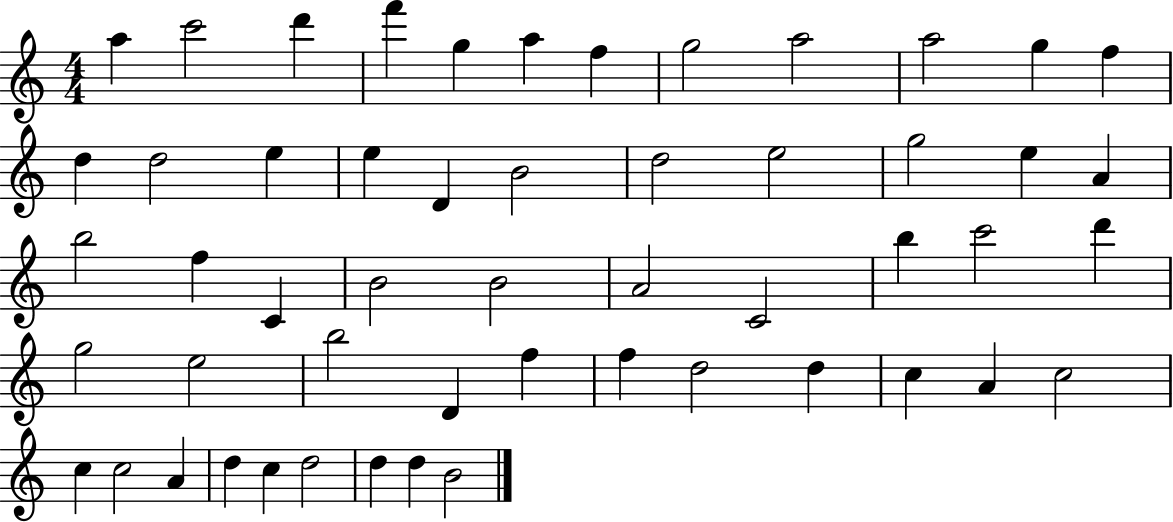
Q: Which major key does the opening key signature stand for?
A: C major